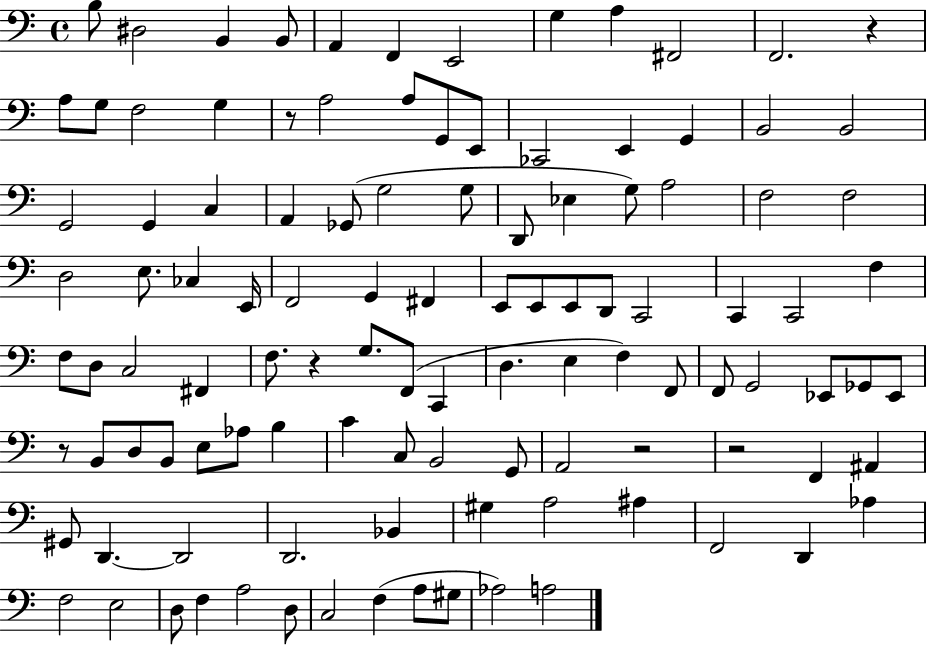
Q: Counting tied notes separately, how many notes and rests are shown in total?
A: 111